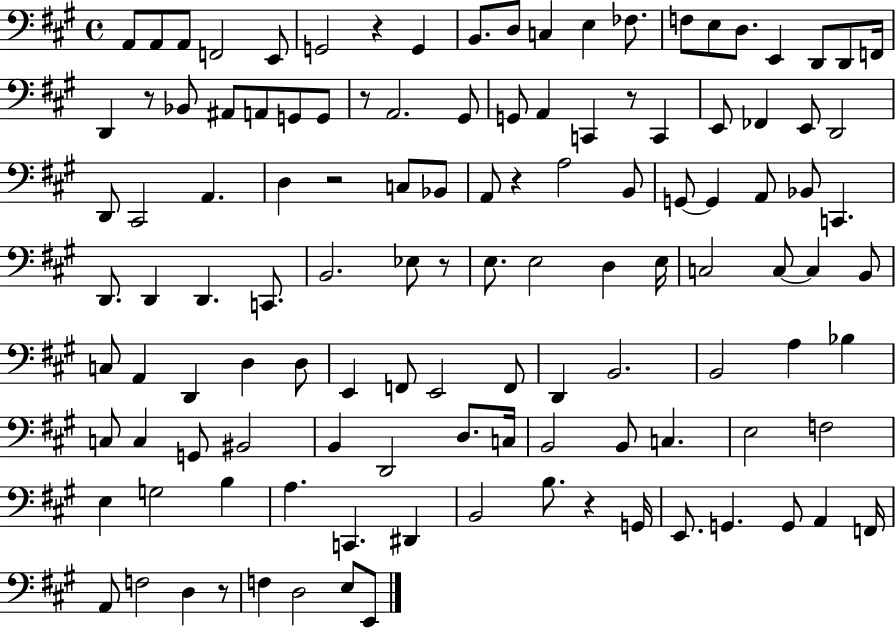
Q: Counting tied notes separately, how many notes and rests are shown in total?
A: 120